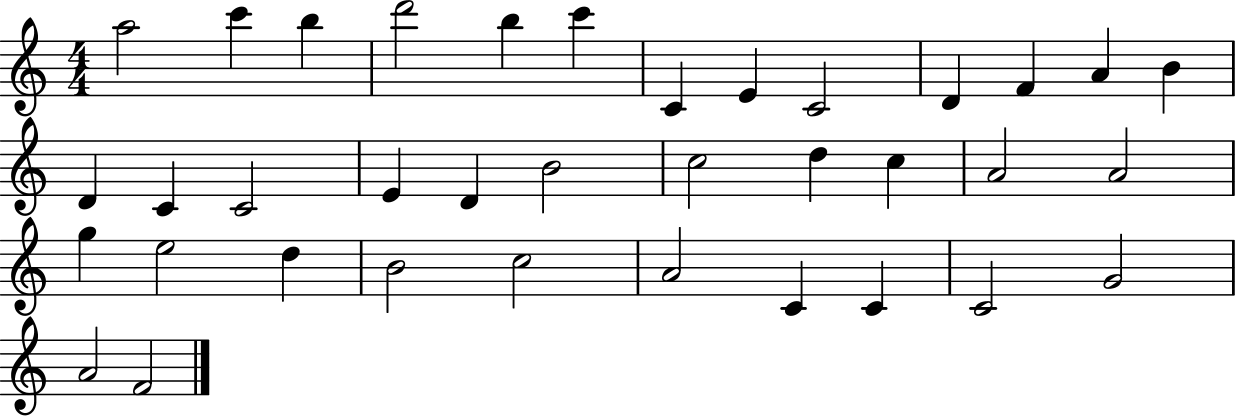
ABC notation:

X:1
T:
M:4/4
L:1/8
K:C
a4 c'2 b2 | d'4 b2 c'2 | C2 E2 C4 | D2 F2 A2 B2 |
D2 C2 C4 | E2 D2 B4 | c4 d2 c2 | A4 A4 |
g2 e4 d2 | B4 c4 | A4 C2 C2 | C4 G4 |
A4 F4 |]